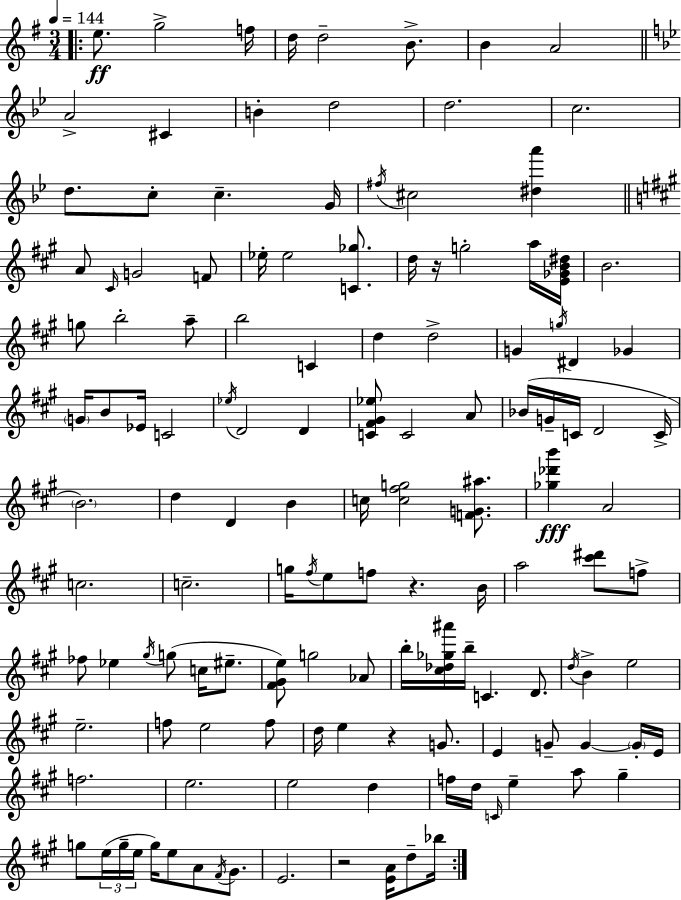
E5/e. G5/h F5/s D5/s D5/h B4/e. B4/q A4/h A4/h C#4/q B4/q D5/h D5/h. C5/h. D5/e. C5/e C5/q. G4/s {F#5/s} C#5/h [D#5,A6]/q A4/e {C#4/s} G4/h F4/e Eb5/s Eb5/h [C4,Gb5]/e. D5/s R/s G5/h A5/s [E4,Gb4,B4,D#5]/s B4/h. G5/e B5/h A5/e B5/h C4/q D5/q D5/h G4/q {G5/s} D#4/q Gb4/q G4/s B4/e Eb4/s C4/h {Eb5/s} D4/h D4/q [C4,F#4,G#4,Eb5]/e C4/h A4/e Bb4/s G4/s C4/s D4/h C4/s B4/h. D5/q D4/q B4/q C5/s [C5,F#5,G5]/h [F4,G4,A#5]/e. [Gb5,Db6,B6]/q A4/h C5/h. C5/h. G5/s {F#5/s} E5/e F5/e R/q. B4/s A5/h [C#6,D#6]/e F5/e Fb5/e Eb5/q {G#5/s} G5/e C5/s E#5/e. [F#4,G#4,E5]/e G5/h Ab4/e B5/s [C#5,Db5,Gb5,A#6]/s B5/s C4/q. D4/e. {D5/s} B4/q E5/h E5/h. F5/e E5/h F5/e D5/s E5/q R/q G4/e. E4/q G4/e G4/q G4/s E4/s F5/h. E5/h. E5/h D5/q F5/s D5/s {C4/s} E5/q A5/e G#5/q G5/e 3(E5/s G5/s E5/s) G5/s E5/e A4/e {F#4/s} G#4/e. E4/h. R/h [E4,A4]/s D5/e Bb5/s